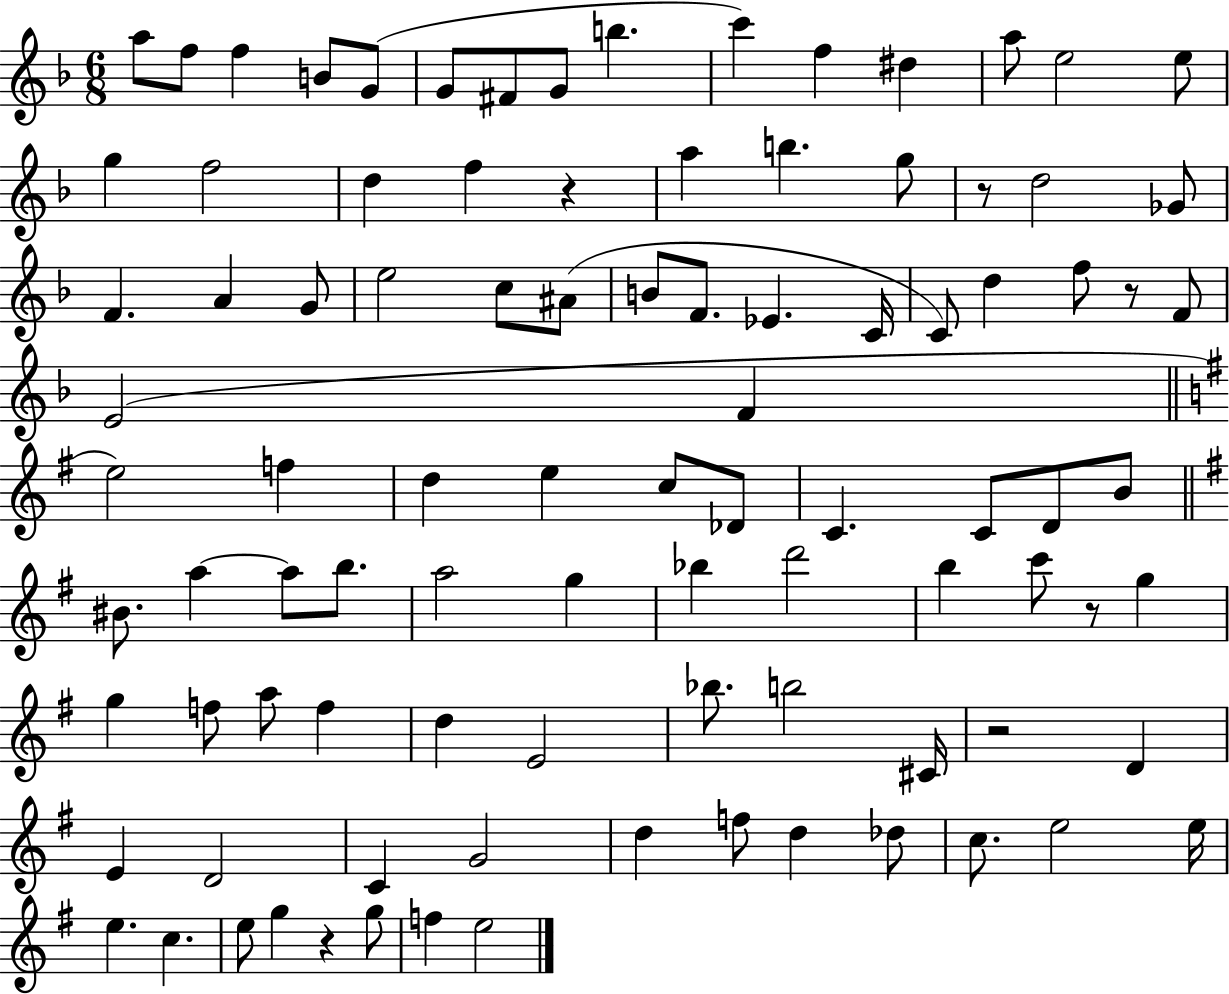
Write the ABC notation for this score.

X:1
T:
M:6/8
L:1/8
K:F
a f f2 =B (G | G ^F G =b3 | c'2) f2 ^d2 | a e4 e |
g2 f4 | d2 f2 z2 | a2 =b3 g | z d4 _G |
F3 A2 G | e4 c (^A | =B F3/2 _E3 C/2 | C) d2 f z F |
(E4 F2 ||
K:G
e4) =f2 | d2 e2 c _D | C3 C D B ||
K:G
^B3/2 a2- a =b3/2 | a4 g2 | _b2 d'4 | b2 c' z g2 |
g2 =f a =f2 | d2 E4 | _b3/2 =b4 ^C/2 | z4 D2 |
E2 D4 | C2 G4 | d2 =f d2 _d | c3/2 e4 e/2 |
e3 c3 | e g2 z2 g | =f2 e4 |]